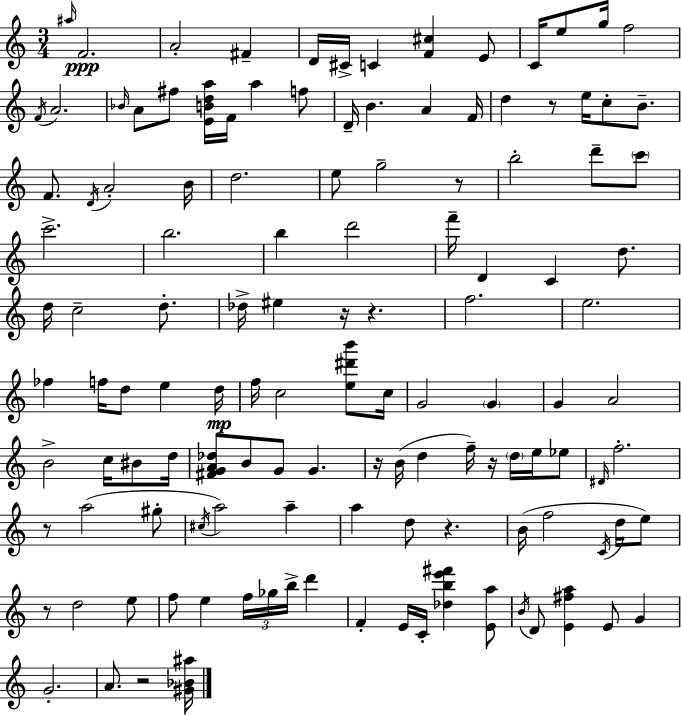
{A#5/s} F4/h. A4/h F#4/q D4/s C#4/s C4/q [F4,C#5]/q E4/e C4/s E5/e G5/s F5/h {F4/s} A4/h. {Bb4/s} A4/e F#5/e [E4,B4,D5,A5]/s F4/s A5/q F5/e D4/s B4/q. A4/q F4/s D5/q R/e E5/s C5/e B4/e. F4/e. {D4/s} A4/h B4/s D5/h. E5/e G5/h R/e B5/h D6/e C6/e C6/h. B5/h. B5/q D6/h F6/s D4/q C4/q D5/e. D5/s C5/h D5/e. Db5/s E#5/q R/s R/q. F5/h. E5/h. Fb5/q F5/s D5/e E5/q D5/s F5/s C5/h [E5,D#6,B6]/e C5/s G4/h G4/q G4/q A4/h B4/h C5/s B#4/e D5/s [F#4,G4,A4,Db5]/e B4/e G4/e G4/q. R/s B4/s D5/q F5/s R/s D5/s E5/s Eb5/e {D#4/s} F5/h. R/e A5/h G#5/e {C#5/s} A5/h A5/q A5/q D5/e R/q. B4/s F5/h {C4/s} D5/s E5/e R/e D5/h E5/e F5/e E5/q 3(F5/s Gb5/s B5/s) D6/q F4/q E4/s C4/s [Db5,B5,E6,F#6]/q [E4,A5]/e {B4/s} D4/e [E4,F#5,A5]/q E4/e G4/q G4/h. A4/e. R/h [G#4,Bb4,A#5]/s